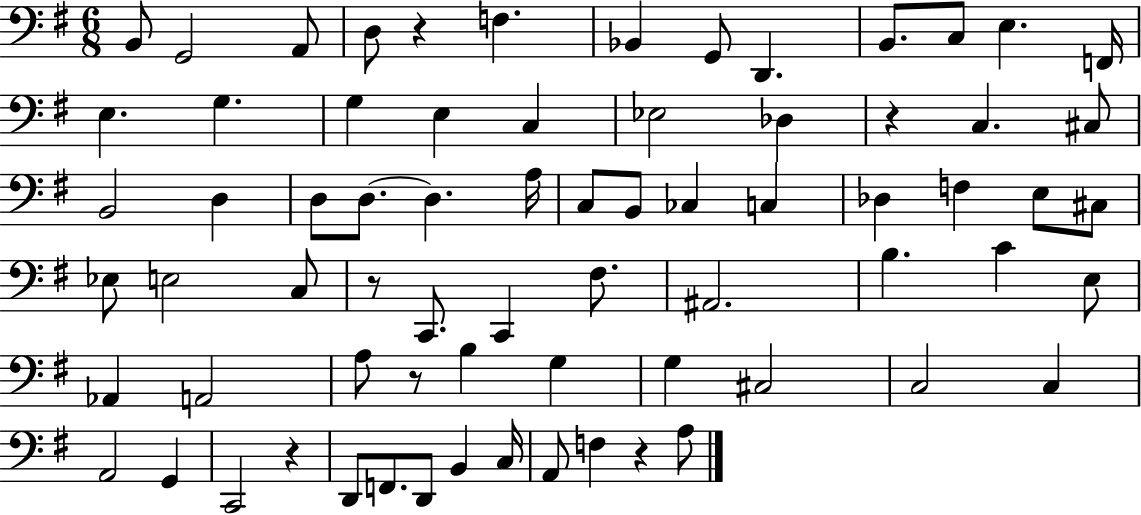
B2/e G2/h A2/e D3/e R/q F3/q. Bb2/q G2/e D2/q. B2/e. C3/e E3/q. F2/s E3/q. G3/q. G3/q E3/q C3/q Eb3/h Db3/q R/q C3/q. C#3/e B2/h D3/q D3/e D3/e. D3/q. A3/s C3/e B2/e Cb3/q C3/q Db3/q F3/q E3/e C#3/e Eb3/e E3/h C3/e R/e C2/e. C2/q F#3/e. A#2/h. B3/q. C4/q E3/e Ab2/q A2/h A3/e R/e B3/q G3/q G3/q C#3/h C3/h C3/q A2/h G2/q C2/h R/q D2/e F2/e. D2/e B2/q C3/s A2/e F3/q R/q A3/e